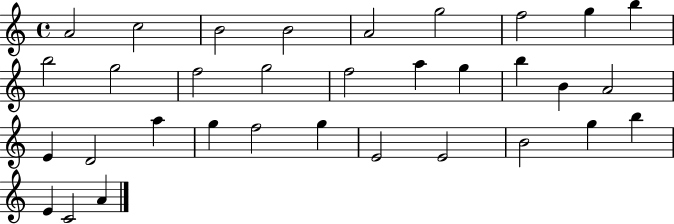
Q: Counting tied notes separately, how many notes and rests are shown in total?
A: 33